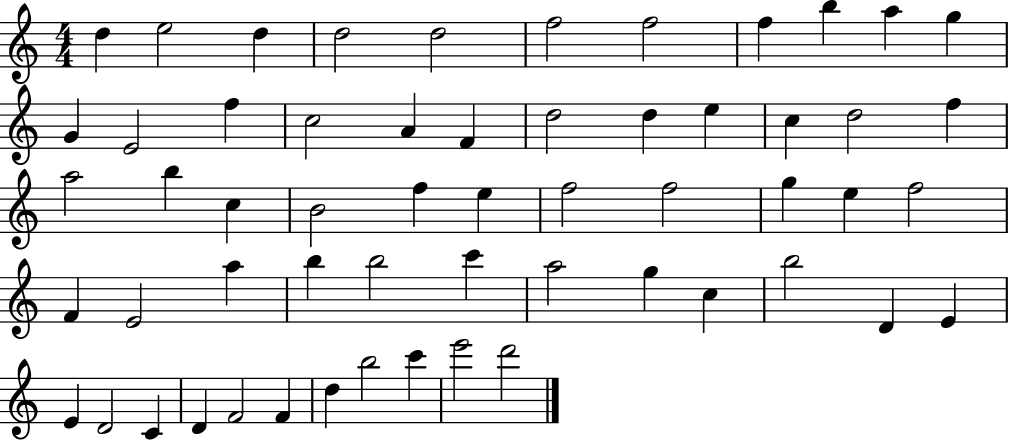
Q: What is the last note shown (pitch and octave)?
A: D6